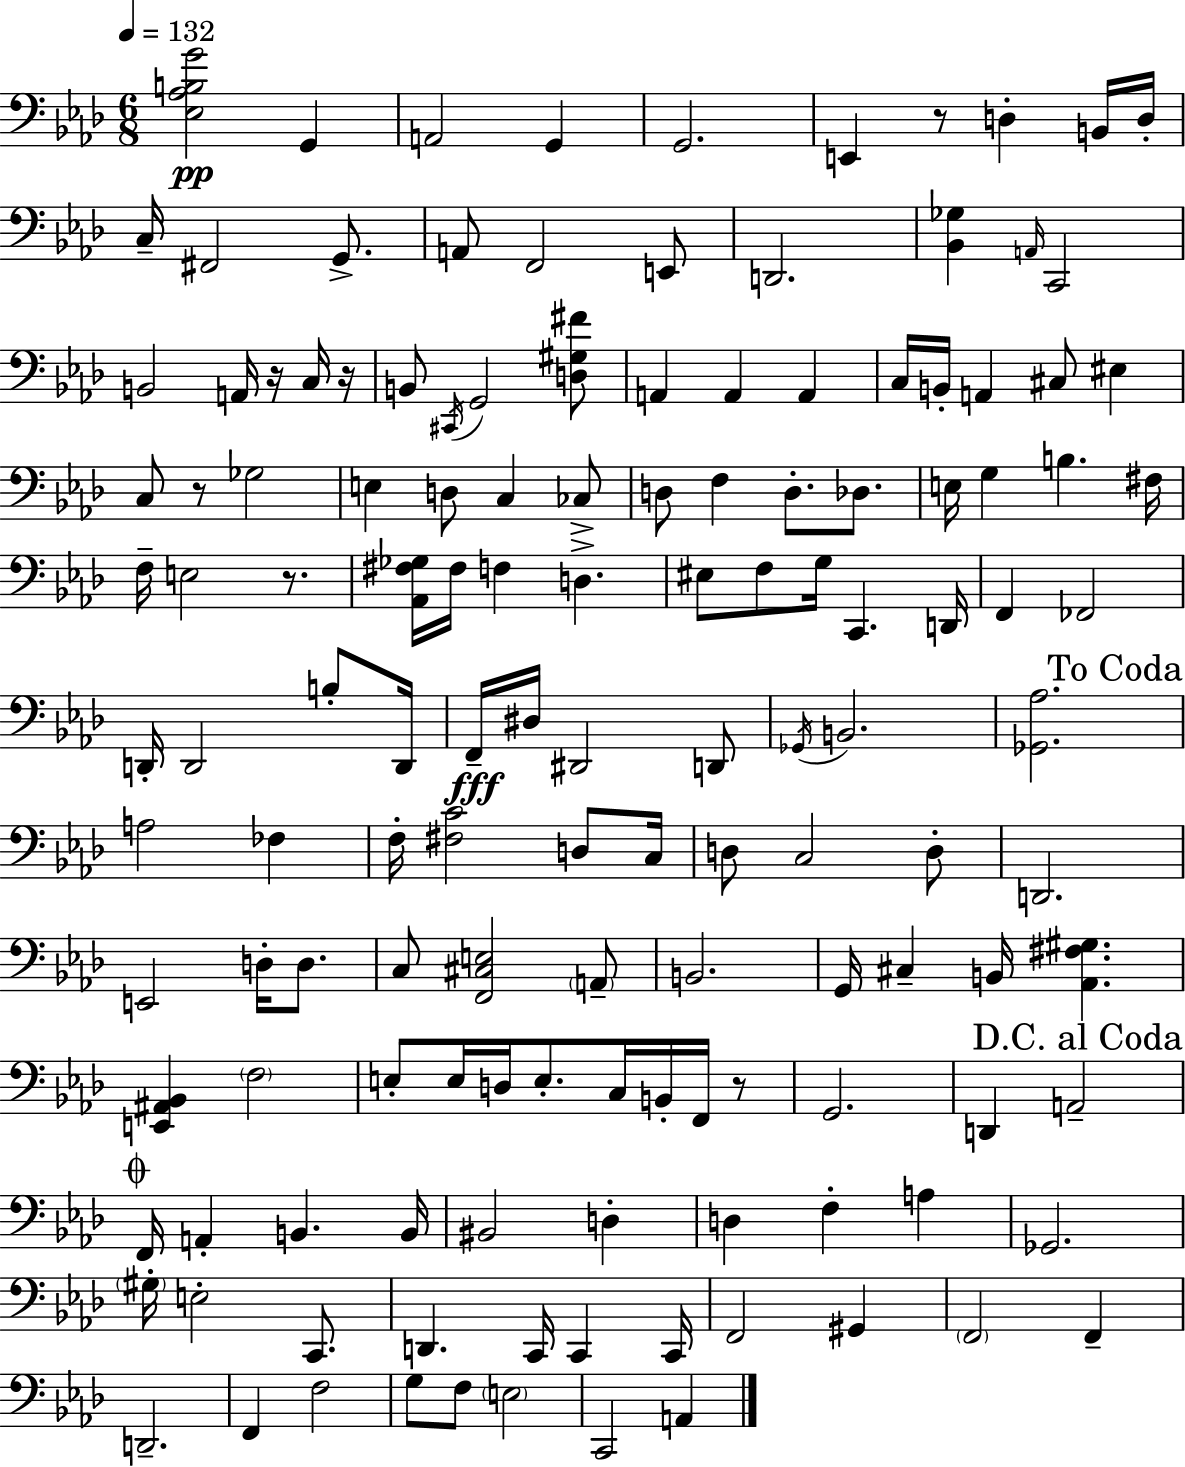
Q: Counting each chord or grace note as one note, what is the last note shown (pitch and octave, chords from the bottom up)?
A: A2